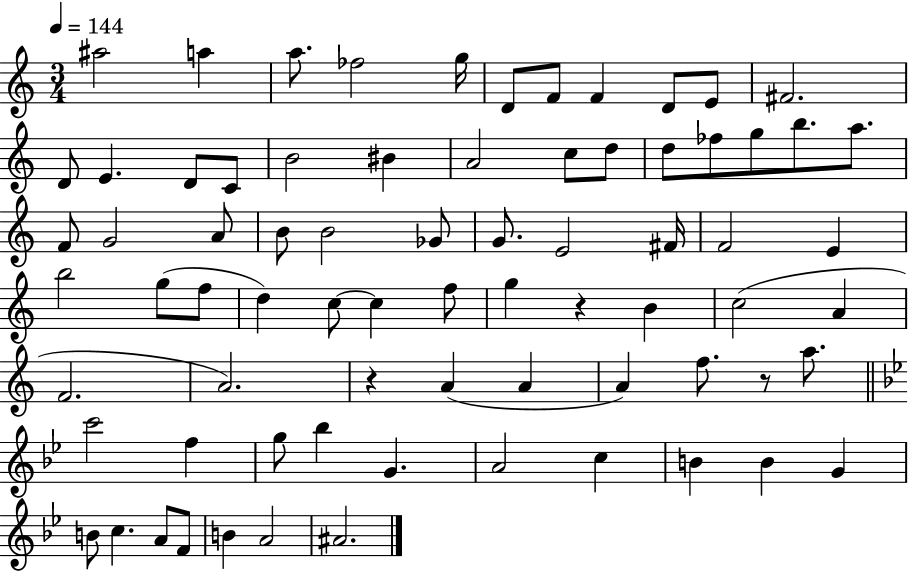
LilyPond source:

{
  \clef treble
  \numericTimeSignature
  \time 3/4
  \key c \major
  \tempo 4 = 144
  ais''2 a''4 | a''8. fes''2 g''16 | d'8 f'8 f'4 d'8 e'8 | fis'2. | \break d'8 e'4. d'8 c'8 | b'2 bis'4 | a'2 c''8 d''8 | d''8 fes''8 g''8 b''8. a''8. | \break f'8 g'2 a'8 | b'8 b'2 ges'8 | g'8. e'2 fis'16 | f'2 e'4 | \break b''2 g''8( f''8 | d''4) c''8~ c''4 f''8 | g''4 r4 b'4 | c''2( a'4 | \break f'2. | a'2.) | r4 a'4( a'4 | a'4) f''8. r8 a''8. | \break \bar "||" \break \key g \minor c'''2 f''4 | g''8 bes''4 g'4. | a'2 c''4 | b'4 b'4 g'4 | \break b'8 c''4. a'8 f'8 | b'4 a'2 | ais'2. | \bar "|."
}